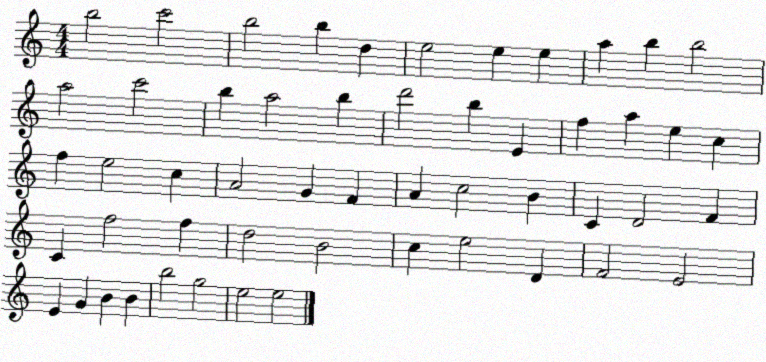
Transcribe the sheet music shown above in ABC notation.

X:1
T:
M:4/4
L:1/8
K:C
b4 c'4 | b4 b2 d2 | e4 e2 e2 | a2 b2 b4 |
a4 c'4 | b2 a4 b2 | d'4 b2 E2 | f2 a2 e2 c2 |
f2 e4 c2 | A4 G2 F2 | A2 c4 B2 | C2 D4 F2 |
C2 f4 f2 | d4 B4 | c2 e4 D2 | F4 E4 |
E2 G2 B2 B2 | b4 g4 | e4 e4 |]